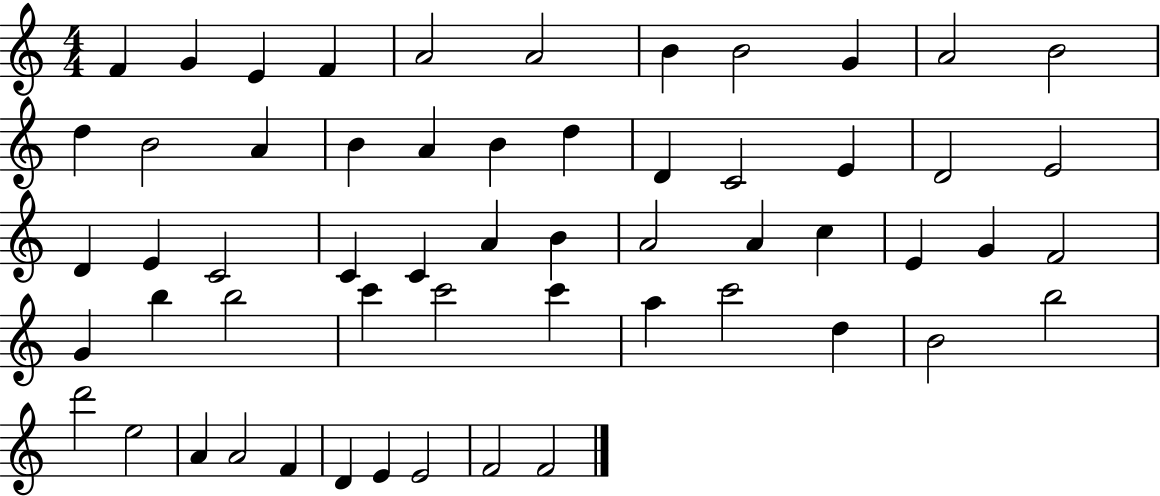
F4/q G4/q E4/q F4/q A4/h A4/h B4/q B4/h G4/q A4/h B4/h D5/q B4/h A4/q B4/q A4/q B4/q D5/q D4/q C4/h E4/q D4/h E4/h D4/q E4/q C4/h C4/q C4/q A4/q B4/q A4/h A4/q C5/q E4/q G4/q F4/h G4/q B5/q B5/h C6/q C6/h C6/q A5/q C6/h D5/q B4/h B5/h D6/h E5/h A4/q A4/h F4/q D4/q E4/q E4/h F4/h F4/h